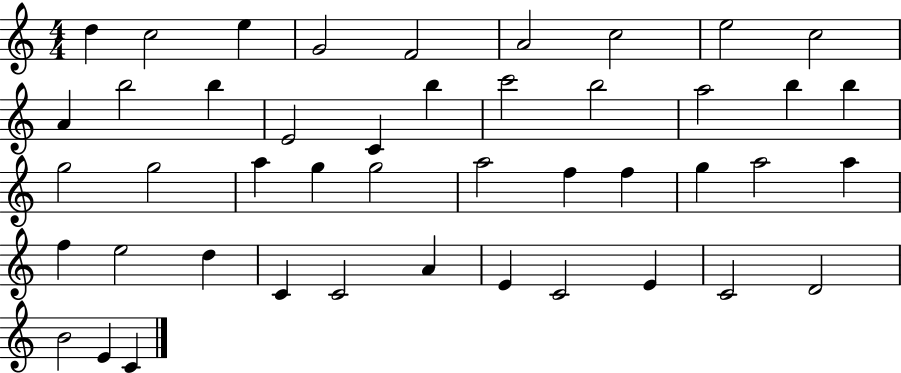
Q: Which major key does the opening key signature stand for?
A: C major